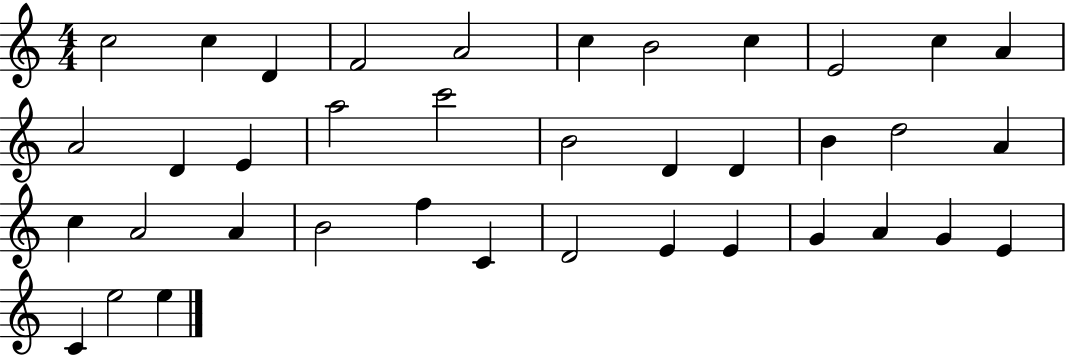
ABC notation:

X:1
T:
M:4/4
L:1/8
K:C
c4 c2 D2 | F4 A4 | c2 B4 c2 | E4 c2 A2 |
A4 D2 E2 | a4 c'4 | B4 D2 D2 | B2 d4 A2 |
c2 A4 A2 | B4 f2 C2 | D4 E2 E2 | G2 A2 G2 E2 |
C2 e4 e2 |]